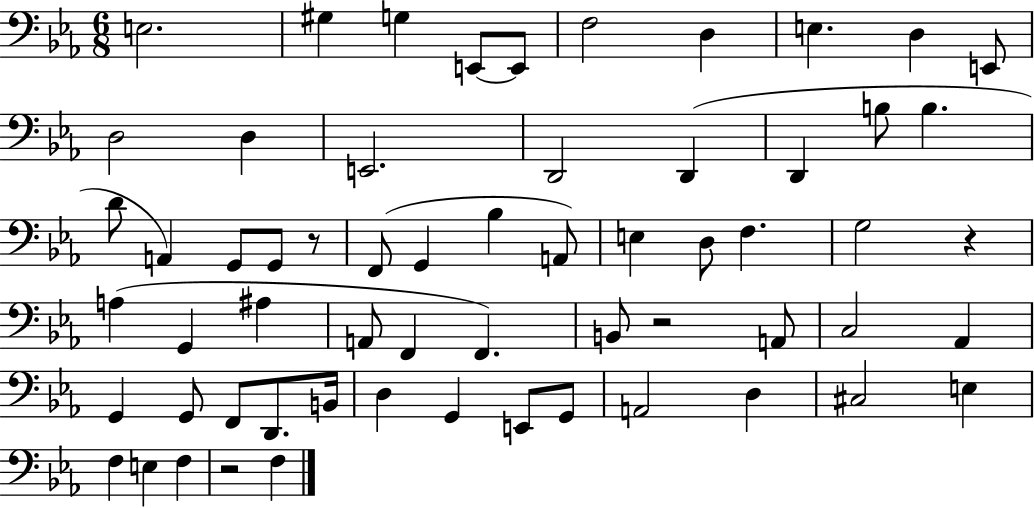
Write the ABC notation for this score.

X:1
T:
M:6/8
L:1/8
K:Eb clef=bass
=E,6 | ^G,2 =G,2 =E,,- =E,, | F,4 D,2 | =E,3 D,2 =E,, |
D,4 D,2 | =E,,6 | D,,4 (D,,2 | D,,2 =B, =B,3 |
D =A,,2) G,, G,, z | (F,, G,,2 B,2 =A,,) | =E,2 D, F,3 | G,4 z2 |
(=A,2 G,,2 ^A,2 | =A,, F,,2 F,,3) | =B,, z4 =A,, | C,4 A,,2 |
G,,2 G,, F,, D,,3/2 =B,,/2 | D,2 G,,2 =E,, G,, | =A,,4 D,2 | ^C,4 =E,2 |
F,2 =E,2 F,2 | z4 F,2 |]